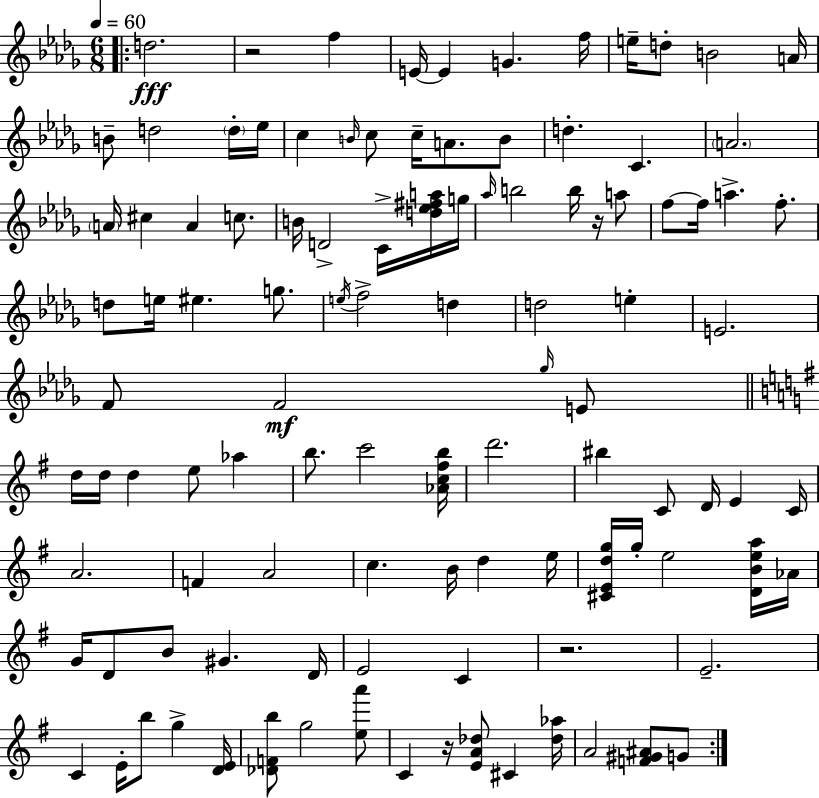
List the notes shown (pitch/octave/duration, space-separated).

D5/h. R/h F5/q E4/s E4/q G4/q. F5/s E5/s D5/e B4/h A4/s B4/e D5/h D5/s Eb5/s C5/q {B4/s} C5/e C5/s A4/e. B4/e D5/q. C4/q. A4/h. A4/s C#5/q A4/q C5/e. B4/s D4/h C4/s [D5,Eb5,F#5,A5]/s G5/s {Ab5/s} B5/h B5/s R/s A5/e F5/e F5/s A5/q. F5/e. D5/e E5/s E#5/q. G5/e. {E5/s} F5/h D5/q D5/h E5/q E4/h. F4/e F4/h {Gb5/s} E4/e D5/s D5/s D5/q E5/e Ab5/q B5/e. C6/h [Ab4,C5,F#5,B5]/s D6/h. B#5/q C4/e D4/s E4/q C4/s A4/h. F4/q A4/h C5/q. B4/s D5/q E5/s [C#4,E4,D5,G5]/s G5/s E5/h [D4,B4,E5,A5]/s Ab4/s G4/s D4/e B4/e G#4/q. D4/s E4/h C4/q R/h. E4/h. C4/q E4/s B5/e G5/q [D4,E4]/s [Db4,F4,B5]/e G5/h [E5,A6]/e C4/q R/s [E4,A4,Db5]/e C#4/q [Db5,Ab5]/s A4/h [F4,G#4,A#4]/e G4/e